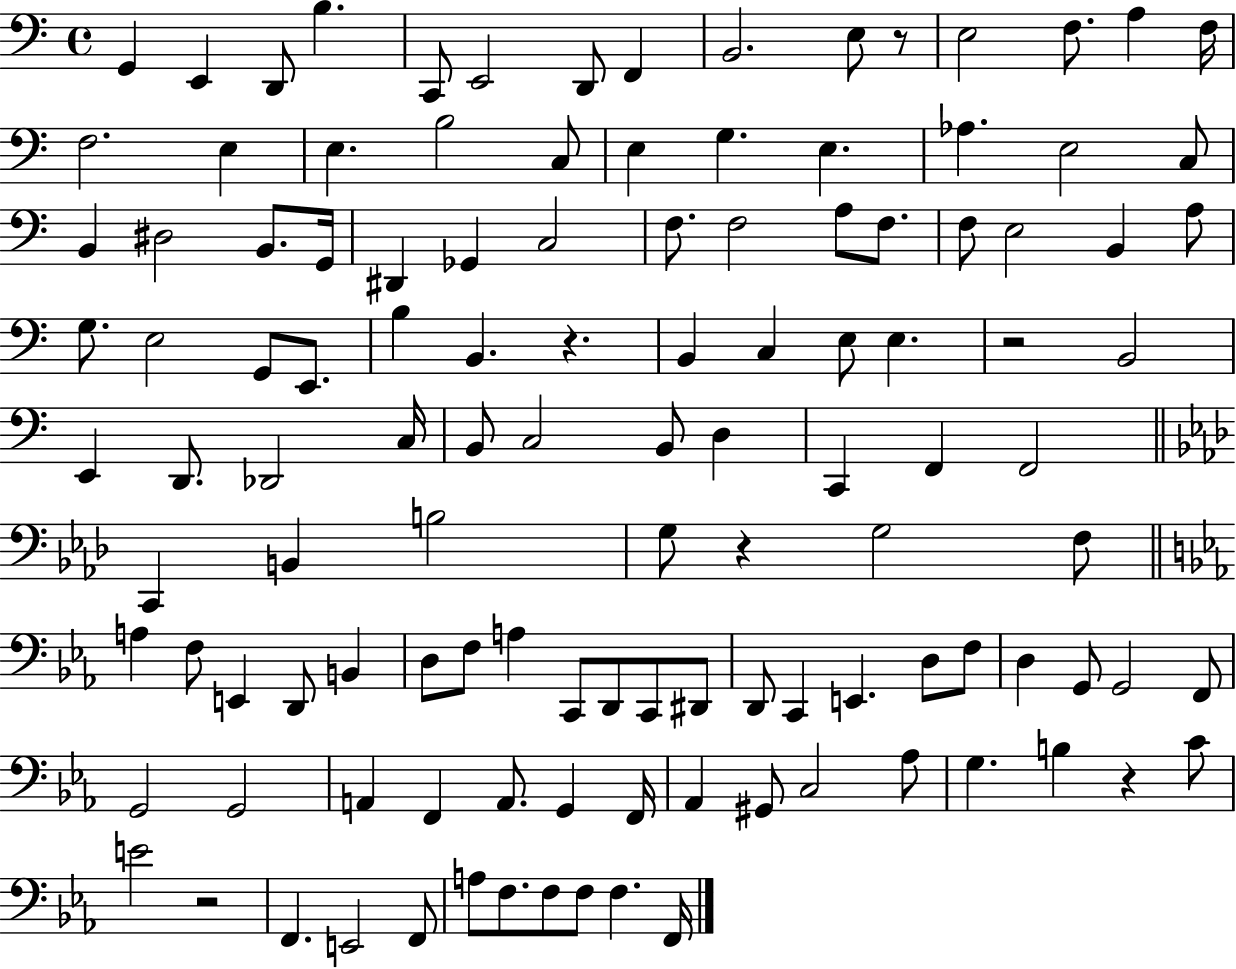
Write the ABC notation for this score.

X:1
T:
M:C
L:1/8
K:C clef=bass
G,,2 E,,2 D,, B,3 | C,, E,,4 D,, F,,2 | B,,6 E, z | E,4 F,3/2 A,2 F,/2 |
F,6 E,2 | E,3 B,4 C, | E,2 G,3 E,3 | _A,3 E,4 C, |
B,,2 ^D,4 B,,3/2 G,,/2 | ^D,,2 _G,,2 C,4 | F,3/2 F,4 A, F,3/2 | F, E,4 B,,2 A, |
G,3/2 E,4 G,, E,,3/2 | B,2 B,,3 z3 | B,,2 C,2 E, E,3 | z4 B,,4 |
E,,2 D,,3/2 _D,,4 C,/2 | B,, C,4 B,, D,2 | C,,2 F,,2 F,,4 ||
K:Fm clef=bass
C,,2 =B,,2 =B,4 | G, z2 G,4 F, ||
K:Cm clef=bass
=A,2 F, =E,,2 D,, =B,,2 | D, F, =A,2 C,, D,, C,, ^D,, | D,, C,,2 =E,,3 D, F, | D,2 G,, G,,4 F,, |
G,,4 G,,4 | =A,,2 F,,2 =A,,3/2 G,,2 F,,/2 | A,,2 ^G,, C,4 A, | G,3 =B,2 z2 C |
=E4 z4 | F,,3 =E,,4 F,, | =A, F,3/2 F, F, F,3 F,,/2 |]